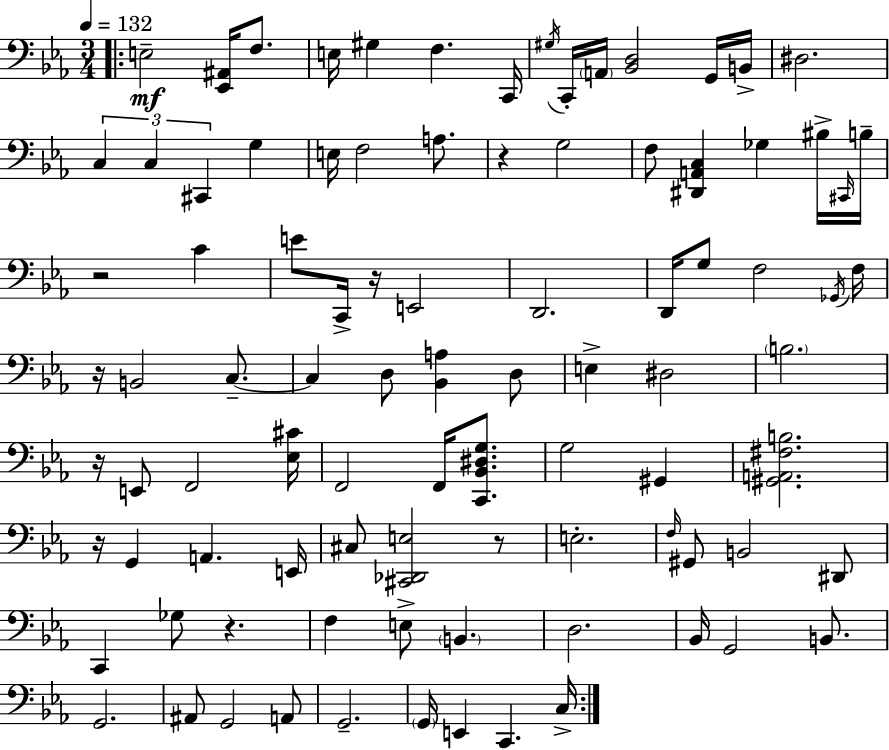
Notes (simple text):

E3/h [Eb2,A#2]/s F3/e. E3/s G#3/q F3/q. C2/s {G#3/s} C2/s A2/s [Bb2,D3]/h G2/s B2/s D#3/h. 3(C3/q C3/q C#2/q) G3/q E3/s F3/h A3/e. R/q G3/h F3/e [D#2,A2,C3]/q Gb3/q B#3/s {C#2/s} B3/s R/h C4/q E4/e C2/s R/s E2/h D2/h. D2/s G3/e F3/h {Gb2/s} F3/s R/s B2/h C3/e. C3/q D3/e [Bb2,A3]/q D3/e E3/q D#3/h B3/h. R/s E2/e F2/h [Eb3,C#4]/s F2/h F2/s [C2,Bb2,D#3,G3]/e. G3/h G#2/q [G#2,A2,F#3,B3]/h. R/s G2/q A2/q. E2/s C#3/e [C#2,Db2,E3]/h R/e E3/h. {F3/s} G#2/e B2/h D#2/e C2/q Gb3/e R/q. F3/q E3/e B2/q. D3/h. Bb2/s G2/h B2/e. G2/h. A#2/e G2/h A2/e G2/h. G2/s E2/q C2/q. C3/s